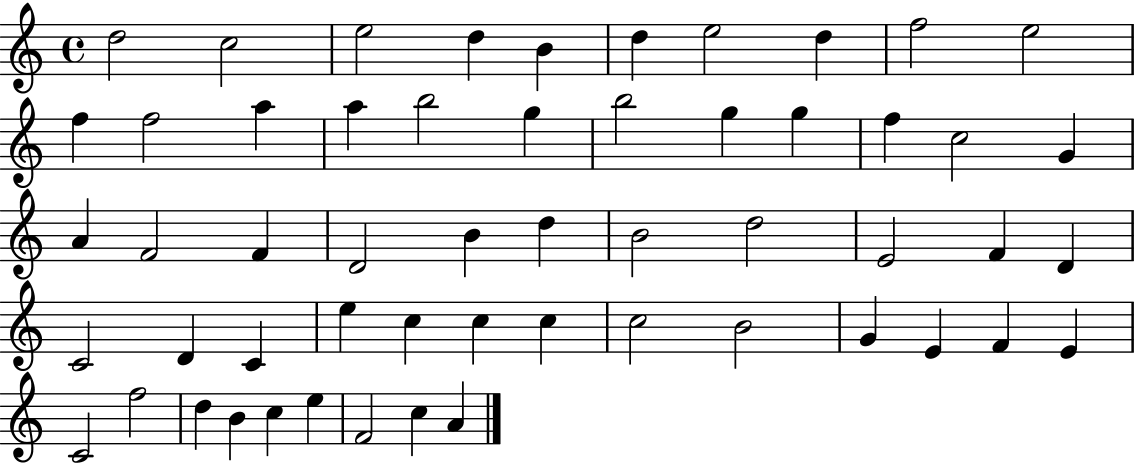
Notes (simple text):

D5/h C5/h E5/h D5/q B4/q D5/q E5/h D5/q F5/h E5/h F5/q F5/h A5/q A5/q B5/h G5/q B5/h G5/q G5/q F5/q C5/h G4/q A4/q F4/h F4/q D4/h B4/q D5/q B4/h D5/h E4/h F4/q D4/q C4/h D4/q C4/q E5/q C5/q C5/q C5/q C5/h B4/h G4/q E4/q F4/q E4/q C4/h F5/h D5/q B4/q C5/q E5/q F4/h C5/q A4/q